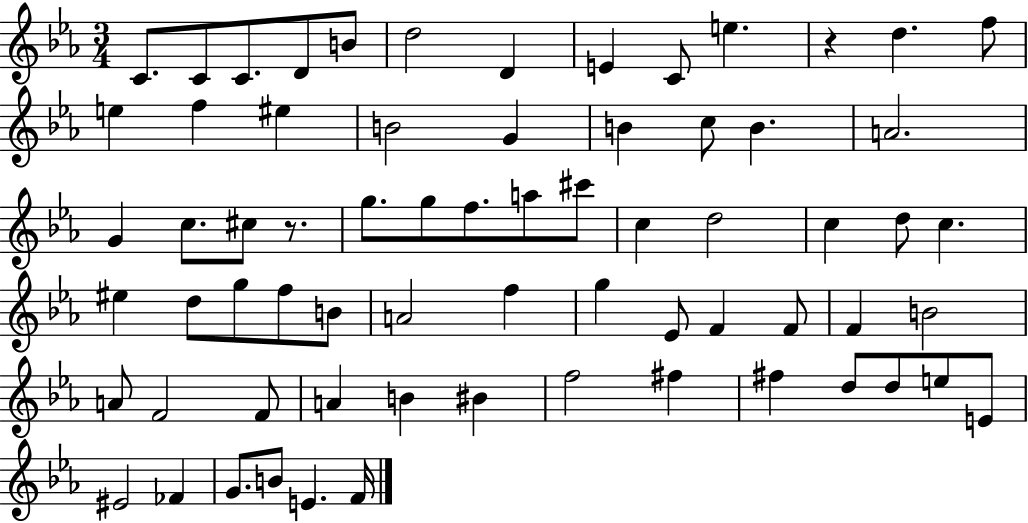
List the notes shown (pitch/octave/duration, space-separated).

C4/e. C4/e C4/e. D4/e B4/e D5/h D4/q E4/q C4/e E5/q. R/q D5/q. F5/e E5/q F5/q E#5/q B4/h G4/q B4/q C5/e B4/q. A4/h. G4/q C5/e. C#5/e R/e. G5/e. G5/e F5/e. A5/e C#6/e C5/q D5/h C5/q D5/e C5/q. E#5/q D5/e G5/e F5/e B4/e A4/h F5/q G5/q Eb4/e F4/q F4/e F4/q B4/h A4/e F4/h F4/e A4/q B4/q B#4/q F5/h F#5/q F#5/q D5/e D5/e E5/e E4/e E#4/h Fb4/q G4/e. B4/e E4/q. F4/s